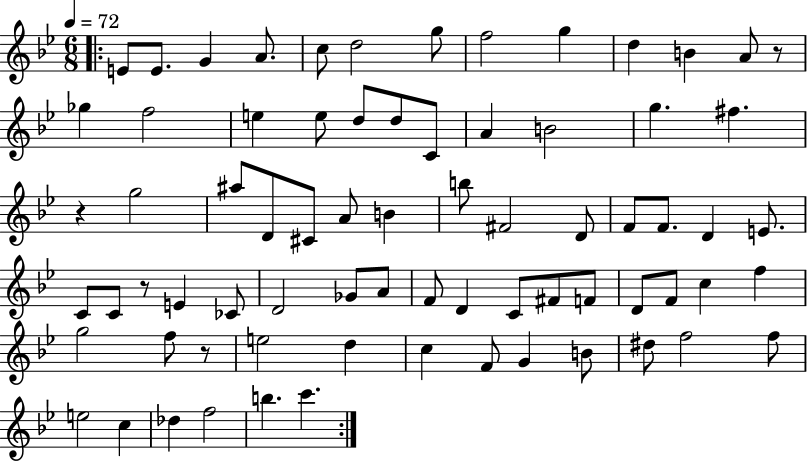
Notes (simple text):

E4/e E4/e. G4/q A4/e. C5/e D5/h G5/e F5/h G5/q D5/q B4/q A4/e R/e Gb5/q F5/h E5/q E5/e D5/e D5/e C4/e A4/q B4/h G5/q. F#5/q. R/q G5/h A#5/e D4/e C#4/e A4/e B4/q B5/e F#4/h D4/e F4/e F4/e. D4/q E4/e. C4/e C4/e R/e E4/q Cb4/e D4/h Gb4/e A4/e F4/e D4/q C4/e F#4/e F4/e D4/e F4/e C5/q F5/q G5/h F5/e R/e E5/h D5/q C5/q F4/e G4/q B4/e D#5/e F5/h F5/e E5/h C5/q Db5/q F5/h B5/q. C6/q.